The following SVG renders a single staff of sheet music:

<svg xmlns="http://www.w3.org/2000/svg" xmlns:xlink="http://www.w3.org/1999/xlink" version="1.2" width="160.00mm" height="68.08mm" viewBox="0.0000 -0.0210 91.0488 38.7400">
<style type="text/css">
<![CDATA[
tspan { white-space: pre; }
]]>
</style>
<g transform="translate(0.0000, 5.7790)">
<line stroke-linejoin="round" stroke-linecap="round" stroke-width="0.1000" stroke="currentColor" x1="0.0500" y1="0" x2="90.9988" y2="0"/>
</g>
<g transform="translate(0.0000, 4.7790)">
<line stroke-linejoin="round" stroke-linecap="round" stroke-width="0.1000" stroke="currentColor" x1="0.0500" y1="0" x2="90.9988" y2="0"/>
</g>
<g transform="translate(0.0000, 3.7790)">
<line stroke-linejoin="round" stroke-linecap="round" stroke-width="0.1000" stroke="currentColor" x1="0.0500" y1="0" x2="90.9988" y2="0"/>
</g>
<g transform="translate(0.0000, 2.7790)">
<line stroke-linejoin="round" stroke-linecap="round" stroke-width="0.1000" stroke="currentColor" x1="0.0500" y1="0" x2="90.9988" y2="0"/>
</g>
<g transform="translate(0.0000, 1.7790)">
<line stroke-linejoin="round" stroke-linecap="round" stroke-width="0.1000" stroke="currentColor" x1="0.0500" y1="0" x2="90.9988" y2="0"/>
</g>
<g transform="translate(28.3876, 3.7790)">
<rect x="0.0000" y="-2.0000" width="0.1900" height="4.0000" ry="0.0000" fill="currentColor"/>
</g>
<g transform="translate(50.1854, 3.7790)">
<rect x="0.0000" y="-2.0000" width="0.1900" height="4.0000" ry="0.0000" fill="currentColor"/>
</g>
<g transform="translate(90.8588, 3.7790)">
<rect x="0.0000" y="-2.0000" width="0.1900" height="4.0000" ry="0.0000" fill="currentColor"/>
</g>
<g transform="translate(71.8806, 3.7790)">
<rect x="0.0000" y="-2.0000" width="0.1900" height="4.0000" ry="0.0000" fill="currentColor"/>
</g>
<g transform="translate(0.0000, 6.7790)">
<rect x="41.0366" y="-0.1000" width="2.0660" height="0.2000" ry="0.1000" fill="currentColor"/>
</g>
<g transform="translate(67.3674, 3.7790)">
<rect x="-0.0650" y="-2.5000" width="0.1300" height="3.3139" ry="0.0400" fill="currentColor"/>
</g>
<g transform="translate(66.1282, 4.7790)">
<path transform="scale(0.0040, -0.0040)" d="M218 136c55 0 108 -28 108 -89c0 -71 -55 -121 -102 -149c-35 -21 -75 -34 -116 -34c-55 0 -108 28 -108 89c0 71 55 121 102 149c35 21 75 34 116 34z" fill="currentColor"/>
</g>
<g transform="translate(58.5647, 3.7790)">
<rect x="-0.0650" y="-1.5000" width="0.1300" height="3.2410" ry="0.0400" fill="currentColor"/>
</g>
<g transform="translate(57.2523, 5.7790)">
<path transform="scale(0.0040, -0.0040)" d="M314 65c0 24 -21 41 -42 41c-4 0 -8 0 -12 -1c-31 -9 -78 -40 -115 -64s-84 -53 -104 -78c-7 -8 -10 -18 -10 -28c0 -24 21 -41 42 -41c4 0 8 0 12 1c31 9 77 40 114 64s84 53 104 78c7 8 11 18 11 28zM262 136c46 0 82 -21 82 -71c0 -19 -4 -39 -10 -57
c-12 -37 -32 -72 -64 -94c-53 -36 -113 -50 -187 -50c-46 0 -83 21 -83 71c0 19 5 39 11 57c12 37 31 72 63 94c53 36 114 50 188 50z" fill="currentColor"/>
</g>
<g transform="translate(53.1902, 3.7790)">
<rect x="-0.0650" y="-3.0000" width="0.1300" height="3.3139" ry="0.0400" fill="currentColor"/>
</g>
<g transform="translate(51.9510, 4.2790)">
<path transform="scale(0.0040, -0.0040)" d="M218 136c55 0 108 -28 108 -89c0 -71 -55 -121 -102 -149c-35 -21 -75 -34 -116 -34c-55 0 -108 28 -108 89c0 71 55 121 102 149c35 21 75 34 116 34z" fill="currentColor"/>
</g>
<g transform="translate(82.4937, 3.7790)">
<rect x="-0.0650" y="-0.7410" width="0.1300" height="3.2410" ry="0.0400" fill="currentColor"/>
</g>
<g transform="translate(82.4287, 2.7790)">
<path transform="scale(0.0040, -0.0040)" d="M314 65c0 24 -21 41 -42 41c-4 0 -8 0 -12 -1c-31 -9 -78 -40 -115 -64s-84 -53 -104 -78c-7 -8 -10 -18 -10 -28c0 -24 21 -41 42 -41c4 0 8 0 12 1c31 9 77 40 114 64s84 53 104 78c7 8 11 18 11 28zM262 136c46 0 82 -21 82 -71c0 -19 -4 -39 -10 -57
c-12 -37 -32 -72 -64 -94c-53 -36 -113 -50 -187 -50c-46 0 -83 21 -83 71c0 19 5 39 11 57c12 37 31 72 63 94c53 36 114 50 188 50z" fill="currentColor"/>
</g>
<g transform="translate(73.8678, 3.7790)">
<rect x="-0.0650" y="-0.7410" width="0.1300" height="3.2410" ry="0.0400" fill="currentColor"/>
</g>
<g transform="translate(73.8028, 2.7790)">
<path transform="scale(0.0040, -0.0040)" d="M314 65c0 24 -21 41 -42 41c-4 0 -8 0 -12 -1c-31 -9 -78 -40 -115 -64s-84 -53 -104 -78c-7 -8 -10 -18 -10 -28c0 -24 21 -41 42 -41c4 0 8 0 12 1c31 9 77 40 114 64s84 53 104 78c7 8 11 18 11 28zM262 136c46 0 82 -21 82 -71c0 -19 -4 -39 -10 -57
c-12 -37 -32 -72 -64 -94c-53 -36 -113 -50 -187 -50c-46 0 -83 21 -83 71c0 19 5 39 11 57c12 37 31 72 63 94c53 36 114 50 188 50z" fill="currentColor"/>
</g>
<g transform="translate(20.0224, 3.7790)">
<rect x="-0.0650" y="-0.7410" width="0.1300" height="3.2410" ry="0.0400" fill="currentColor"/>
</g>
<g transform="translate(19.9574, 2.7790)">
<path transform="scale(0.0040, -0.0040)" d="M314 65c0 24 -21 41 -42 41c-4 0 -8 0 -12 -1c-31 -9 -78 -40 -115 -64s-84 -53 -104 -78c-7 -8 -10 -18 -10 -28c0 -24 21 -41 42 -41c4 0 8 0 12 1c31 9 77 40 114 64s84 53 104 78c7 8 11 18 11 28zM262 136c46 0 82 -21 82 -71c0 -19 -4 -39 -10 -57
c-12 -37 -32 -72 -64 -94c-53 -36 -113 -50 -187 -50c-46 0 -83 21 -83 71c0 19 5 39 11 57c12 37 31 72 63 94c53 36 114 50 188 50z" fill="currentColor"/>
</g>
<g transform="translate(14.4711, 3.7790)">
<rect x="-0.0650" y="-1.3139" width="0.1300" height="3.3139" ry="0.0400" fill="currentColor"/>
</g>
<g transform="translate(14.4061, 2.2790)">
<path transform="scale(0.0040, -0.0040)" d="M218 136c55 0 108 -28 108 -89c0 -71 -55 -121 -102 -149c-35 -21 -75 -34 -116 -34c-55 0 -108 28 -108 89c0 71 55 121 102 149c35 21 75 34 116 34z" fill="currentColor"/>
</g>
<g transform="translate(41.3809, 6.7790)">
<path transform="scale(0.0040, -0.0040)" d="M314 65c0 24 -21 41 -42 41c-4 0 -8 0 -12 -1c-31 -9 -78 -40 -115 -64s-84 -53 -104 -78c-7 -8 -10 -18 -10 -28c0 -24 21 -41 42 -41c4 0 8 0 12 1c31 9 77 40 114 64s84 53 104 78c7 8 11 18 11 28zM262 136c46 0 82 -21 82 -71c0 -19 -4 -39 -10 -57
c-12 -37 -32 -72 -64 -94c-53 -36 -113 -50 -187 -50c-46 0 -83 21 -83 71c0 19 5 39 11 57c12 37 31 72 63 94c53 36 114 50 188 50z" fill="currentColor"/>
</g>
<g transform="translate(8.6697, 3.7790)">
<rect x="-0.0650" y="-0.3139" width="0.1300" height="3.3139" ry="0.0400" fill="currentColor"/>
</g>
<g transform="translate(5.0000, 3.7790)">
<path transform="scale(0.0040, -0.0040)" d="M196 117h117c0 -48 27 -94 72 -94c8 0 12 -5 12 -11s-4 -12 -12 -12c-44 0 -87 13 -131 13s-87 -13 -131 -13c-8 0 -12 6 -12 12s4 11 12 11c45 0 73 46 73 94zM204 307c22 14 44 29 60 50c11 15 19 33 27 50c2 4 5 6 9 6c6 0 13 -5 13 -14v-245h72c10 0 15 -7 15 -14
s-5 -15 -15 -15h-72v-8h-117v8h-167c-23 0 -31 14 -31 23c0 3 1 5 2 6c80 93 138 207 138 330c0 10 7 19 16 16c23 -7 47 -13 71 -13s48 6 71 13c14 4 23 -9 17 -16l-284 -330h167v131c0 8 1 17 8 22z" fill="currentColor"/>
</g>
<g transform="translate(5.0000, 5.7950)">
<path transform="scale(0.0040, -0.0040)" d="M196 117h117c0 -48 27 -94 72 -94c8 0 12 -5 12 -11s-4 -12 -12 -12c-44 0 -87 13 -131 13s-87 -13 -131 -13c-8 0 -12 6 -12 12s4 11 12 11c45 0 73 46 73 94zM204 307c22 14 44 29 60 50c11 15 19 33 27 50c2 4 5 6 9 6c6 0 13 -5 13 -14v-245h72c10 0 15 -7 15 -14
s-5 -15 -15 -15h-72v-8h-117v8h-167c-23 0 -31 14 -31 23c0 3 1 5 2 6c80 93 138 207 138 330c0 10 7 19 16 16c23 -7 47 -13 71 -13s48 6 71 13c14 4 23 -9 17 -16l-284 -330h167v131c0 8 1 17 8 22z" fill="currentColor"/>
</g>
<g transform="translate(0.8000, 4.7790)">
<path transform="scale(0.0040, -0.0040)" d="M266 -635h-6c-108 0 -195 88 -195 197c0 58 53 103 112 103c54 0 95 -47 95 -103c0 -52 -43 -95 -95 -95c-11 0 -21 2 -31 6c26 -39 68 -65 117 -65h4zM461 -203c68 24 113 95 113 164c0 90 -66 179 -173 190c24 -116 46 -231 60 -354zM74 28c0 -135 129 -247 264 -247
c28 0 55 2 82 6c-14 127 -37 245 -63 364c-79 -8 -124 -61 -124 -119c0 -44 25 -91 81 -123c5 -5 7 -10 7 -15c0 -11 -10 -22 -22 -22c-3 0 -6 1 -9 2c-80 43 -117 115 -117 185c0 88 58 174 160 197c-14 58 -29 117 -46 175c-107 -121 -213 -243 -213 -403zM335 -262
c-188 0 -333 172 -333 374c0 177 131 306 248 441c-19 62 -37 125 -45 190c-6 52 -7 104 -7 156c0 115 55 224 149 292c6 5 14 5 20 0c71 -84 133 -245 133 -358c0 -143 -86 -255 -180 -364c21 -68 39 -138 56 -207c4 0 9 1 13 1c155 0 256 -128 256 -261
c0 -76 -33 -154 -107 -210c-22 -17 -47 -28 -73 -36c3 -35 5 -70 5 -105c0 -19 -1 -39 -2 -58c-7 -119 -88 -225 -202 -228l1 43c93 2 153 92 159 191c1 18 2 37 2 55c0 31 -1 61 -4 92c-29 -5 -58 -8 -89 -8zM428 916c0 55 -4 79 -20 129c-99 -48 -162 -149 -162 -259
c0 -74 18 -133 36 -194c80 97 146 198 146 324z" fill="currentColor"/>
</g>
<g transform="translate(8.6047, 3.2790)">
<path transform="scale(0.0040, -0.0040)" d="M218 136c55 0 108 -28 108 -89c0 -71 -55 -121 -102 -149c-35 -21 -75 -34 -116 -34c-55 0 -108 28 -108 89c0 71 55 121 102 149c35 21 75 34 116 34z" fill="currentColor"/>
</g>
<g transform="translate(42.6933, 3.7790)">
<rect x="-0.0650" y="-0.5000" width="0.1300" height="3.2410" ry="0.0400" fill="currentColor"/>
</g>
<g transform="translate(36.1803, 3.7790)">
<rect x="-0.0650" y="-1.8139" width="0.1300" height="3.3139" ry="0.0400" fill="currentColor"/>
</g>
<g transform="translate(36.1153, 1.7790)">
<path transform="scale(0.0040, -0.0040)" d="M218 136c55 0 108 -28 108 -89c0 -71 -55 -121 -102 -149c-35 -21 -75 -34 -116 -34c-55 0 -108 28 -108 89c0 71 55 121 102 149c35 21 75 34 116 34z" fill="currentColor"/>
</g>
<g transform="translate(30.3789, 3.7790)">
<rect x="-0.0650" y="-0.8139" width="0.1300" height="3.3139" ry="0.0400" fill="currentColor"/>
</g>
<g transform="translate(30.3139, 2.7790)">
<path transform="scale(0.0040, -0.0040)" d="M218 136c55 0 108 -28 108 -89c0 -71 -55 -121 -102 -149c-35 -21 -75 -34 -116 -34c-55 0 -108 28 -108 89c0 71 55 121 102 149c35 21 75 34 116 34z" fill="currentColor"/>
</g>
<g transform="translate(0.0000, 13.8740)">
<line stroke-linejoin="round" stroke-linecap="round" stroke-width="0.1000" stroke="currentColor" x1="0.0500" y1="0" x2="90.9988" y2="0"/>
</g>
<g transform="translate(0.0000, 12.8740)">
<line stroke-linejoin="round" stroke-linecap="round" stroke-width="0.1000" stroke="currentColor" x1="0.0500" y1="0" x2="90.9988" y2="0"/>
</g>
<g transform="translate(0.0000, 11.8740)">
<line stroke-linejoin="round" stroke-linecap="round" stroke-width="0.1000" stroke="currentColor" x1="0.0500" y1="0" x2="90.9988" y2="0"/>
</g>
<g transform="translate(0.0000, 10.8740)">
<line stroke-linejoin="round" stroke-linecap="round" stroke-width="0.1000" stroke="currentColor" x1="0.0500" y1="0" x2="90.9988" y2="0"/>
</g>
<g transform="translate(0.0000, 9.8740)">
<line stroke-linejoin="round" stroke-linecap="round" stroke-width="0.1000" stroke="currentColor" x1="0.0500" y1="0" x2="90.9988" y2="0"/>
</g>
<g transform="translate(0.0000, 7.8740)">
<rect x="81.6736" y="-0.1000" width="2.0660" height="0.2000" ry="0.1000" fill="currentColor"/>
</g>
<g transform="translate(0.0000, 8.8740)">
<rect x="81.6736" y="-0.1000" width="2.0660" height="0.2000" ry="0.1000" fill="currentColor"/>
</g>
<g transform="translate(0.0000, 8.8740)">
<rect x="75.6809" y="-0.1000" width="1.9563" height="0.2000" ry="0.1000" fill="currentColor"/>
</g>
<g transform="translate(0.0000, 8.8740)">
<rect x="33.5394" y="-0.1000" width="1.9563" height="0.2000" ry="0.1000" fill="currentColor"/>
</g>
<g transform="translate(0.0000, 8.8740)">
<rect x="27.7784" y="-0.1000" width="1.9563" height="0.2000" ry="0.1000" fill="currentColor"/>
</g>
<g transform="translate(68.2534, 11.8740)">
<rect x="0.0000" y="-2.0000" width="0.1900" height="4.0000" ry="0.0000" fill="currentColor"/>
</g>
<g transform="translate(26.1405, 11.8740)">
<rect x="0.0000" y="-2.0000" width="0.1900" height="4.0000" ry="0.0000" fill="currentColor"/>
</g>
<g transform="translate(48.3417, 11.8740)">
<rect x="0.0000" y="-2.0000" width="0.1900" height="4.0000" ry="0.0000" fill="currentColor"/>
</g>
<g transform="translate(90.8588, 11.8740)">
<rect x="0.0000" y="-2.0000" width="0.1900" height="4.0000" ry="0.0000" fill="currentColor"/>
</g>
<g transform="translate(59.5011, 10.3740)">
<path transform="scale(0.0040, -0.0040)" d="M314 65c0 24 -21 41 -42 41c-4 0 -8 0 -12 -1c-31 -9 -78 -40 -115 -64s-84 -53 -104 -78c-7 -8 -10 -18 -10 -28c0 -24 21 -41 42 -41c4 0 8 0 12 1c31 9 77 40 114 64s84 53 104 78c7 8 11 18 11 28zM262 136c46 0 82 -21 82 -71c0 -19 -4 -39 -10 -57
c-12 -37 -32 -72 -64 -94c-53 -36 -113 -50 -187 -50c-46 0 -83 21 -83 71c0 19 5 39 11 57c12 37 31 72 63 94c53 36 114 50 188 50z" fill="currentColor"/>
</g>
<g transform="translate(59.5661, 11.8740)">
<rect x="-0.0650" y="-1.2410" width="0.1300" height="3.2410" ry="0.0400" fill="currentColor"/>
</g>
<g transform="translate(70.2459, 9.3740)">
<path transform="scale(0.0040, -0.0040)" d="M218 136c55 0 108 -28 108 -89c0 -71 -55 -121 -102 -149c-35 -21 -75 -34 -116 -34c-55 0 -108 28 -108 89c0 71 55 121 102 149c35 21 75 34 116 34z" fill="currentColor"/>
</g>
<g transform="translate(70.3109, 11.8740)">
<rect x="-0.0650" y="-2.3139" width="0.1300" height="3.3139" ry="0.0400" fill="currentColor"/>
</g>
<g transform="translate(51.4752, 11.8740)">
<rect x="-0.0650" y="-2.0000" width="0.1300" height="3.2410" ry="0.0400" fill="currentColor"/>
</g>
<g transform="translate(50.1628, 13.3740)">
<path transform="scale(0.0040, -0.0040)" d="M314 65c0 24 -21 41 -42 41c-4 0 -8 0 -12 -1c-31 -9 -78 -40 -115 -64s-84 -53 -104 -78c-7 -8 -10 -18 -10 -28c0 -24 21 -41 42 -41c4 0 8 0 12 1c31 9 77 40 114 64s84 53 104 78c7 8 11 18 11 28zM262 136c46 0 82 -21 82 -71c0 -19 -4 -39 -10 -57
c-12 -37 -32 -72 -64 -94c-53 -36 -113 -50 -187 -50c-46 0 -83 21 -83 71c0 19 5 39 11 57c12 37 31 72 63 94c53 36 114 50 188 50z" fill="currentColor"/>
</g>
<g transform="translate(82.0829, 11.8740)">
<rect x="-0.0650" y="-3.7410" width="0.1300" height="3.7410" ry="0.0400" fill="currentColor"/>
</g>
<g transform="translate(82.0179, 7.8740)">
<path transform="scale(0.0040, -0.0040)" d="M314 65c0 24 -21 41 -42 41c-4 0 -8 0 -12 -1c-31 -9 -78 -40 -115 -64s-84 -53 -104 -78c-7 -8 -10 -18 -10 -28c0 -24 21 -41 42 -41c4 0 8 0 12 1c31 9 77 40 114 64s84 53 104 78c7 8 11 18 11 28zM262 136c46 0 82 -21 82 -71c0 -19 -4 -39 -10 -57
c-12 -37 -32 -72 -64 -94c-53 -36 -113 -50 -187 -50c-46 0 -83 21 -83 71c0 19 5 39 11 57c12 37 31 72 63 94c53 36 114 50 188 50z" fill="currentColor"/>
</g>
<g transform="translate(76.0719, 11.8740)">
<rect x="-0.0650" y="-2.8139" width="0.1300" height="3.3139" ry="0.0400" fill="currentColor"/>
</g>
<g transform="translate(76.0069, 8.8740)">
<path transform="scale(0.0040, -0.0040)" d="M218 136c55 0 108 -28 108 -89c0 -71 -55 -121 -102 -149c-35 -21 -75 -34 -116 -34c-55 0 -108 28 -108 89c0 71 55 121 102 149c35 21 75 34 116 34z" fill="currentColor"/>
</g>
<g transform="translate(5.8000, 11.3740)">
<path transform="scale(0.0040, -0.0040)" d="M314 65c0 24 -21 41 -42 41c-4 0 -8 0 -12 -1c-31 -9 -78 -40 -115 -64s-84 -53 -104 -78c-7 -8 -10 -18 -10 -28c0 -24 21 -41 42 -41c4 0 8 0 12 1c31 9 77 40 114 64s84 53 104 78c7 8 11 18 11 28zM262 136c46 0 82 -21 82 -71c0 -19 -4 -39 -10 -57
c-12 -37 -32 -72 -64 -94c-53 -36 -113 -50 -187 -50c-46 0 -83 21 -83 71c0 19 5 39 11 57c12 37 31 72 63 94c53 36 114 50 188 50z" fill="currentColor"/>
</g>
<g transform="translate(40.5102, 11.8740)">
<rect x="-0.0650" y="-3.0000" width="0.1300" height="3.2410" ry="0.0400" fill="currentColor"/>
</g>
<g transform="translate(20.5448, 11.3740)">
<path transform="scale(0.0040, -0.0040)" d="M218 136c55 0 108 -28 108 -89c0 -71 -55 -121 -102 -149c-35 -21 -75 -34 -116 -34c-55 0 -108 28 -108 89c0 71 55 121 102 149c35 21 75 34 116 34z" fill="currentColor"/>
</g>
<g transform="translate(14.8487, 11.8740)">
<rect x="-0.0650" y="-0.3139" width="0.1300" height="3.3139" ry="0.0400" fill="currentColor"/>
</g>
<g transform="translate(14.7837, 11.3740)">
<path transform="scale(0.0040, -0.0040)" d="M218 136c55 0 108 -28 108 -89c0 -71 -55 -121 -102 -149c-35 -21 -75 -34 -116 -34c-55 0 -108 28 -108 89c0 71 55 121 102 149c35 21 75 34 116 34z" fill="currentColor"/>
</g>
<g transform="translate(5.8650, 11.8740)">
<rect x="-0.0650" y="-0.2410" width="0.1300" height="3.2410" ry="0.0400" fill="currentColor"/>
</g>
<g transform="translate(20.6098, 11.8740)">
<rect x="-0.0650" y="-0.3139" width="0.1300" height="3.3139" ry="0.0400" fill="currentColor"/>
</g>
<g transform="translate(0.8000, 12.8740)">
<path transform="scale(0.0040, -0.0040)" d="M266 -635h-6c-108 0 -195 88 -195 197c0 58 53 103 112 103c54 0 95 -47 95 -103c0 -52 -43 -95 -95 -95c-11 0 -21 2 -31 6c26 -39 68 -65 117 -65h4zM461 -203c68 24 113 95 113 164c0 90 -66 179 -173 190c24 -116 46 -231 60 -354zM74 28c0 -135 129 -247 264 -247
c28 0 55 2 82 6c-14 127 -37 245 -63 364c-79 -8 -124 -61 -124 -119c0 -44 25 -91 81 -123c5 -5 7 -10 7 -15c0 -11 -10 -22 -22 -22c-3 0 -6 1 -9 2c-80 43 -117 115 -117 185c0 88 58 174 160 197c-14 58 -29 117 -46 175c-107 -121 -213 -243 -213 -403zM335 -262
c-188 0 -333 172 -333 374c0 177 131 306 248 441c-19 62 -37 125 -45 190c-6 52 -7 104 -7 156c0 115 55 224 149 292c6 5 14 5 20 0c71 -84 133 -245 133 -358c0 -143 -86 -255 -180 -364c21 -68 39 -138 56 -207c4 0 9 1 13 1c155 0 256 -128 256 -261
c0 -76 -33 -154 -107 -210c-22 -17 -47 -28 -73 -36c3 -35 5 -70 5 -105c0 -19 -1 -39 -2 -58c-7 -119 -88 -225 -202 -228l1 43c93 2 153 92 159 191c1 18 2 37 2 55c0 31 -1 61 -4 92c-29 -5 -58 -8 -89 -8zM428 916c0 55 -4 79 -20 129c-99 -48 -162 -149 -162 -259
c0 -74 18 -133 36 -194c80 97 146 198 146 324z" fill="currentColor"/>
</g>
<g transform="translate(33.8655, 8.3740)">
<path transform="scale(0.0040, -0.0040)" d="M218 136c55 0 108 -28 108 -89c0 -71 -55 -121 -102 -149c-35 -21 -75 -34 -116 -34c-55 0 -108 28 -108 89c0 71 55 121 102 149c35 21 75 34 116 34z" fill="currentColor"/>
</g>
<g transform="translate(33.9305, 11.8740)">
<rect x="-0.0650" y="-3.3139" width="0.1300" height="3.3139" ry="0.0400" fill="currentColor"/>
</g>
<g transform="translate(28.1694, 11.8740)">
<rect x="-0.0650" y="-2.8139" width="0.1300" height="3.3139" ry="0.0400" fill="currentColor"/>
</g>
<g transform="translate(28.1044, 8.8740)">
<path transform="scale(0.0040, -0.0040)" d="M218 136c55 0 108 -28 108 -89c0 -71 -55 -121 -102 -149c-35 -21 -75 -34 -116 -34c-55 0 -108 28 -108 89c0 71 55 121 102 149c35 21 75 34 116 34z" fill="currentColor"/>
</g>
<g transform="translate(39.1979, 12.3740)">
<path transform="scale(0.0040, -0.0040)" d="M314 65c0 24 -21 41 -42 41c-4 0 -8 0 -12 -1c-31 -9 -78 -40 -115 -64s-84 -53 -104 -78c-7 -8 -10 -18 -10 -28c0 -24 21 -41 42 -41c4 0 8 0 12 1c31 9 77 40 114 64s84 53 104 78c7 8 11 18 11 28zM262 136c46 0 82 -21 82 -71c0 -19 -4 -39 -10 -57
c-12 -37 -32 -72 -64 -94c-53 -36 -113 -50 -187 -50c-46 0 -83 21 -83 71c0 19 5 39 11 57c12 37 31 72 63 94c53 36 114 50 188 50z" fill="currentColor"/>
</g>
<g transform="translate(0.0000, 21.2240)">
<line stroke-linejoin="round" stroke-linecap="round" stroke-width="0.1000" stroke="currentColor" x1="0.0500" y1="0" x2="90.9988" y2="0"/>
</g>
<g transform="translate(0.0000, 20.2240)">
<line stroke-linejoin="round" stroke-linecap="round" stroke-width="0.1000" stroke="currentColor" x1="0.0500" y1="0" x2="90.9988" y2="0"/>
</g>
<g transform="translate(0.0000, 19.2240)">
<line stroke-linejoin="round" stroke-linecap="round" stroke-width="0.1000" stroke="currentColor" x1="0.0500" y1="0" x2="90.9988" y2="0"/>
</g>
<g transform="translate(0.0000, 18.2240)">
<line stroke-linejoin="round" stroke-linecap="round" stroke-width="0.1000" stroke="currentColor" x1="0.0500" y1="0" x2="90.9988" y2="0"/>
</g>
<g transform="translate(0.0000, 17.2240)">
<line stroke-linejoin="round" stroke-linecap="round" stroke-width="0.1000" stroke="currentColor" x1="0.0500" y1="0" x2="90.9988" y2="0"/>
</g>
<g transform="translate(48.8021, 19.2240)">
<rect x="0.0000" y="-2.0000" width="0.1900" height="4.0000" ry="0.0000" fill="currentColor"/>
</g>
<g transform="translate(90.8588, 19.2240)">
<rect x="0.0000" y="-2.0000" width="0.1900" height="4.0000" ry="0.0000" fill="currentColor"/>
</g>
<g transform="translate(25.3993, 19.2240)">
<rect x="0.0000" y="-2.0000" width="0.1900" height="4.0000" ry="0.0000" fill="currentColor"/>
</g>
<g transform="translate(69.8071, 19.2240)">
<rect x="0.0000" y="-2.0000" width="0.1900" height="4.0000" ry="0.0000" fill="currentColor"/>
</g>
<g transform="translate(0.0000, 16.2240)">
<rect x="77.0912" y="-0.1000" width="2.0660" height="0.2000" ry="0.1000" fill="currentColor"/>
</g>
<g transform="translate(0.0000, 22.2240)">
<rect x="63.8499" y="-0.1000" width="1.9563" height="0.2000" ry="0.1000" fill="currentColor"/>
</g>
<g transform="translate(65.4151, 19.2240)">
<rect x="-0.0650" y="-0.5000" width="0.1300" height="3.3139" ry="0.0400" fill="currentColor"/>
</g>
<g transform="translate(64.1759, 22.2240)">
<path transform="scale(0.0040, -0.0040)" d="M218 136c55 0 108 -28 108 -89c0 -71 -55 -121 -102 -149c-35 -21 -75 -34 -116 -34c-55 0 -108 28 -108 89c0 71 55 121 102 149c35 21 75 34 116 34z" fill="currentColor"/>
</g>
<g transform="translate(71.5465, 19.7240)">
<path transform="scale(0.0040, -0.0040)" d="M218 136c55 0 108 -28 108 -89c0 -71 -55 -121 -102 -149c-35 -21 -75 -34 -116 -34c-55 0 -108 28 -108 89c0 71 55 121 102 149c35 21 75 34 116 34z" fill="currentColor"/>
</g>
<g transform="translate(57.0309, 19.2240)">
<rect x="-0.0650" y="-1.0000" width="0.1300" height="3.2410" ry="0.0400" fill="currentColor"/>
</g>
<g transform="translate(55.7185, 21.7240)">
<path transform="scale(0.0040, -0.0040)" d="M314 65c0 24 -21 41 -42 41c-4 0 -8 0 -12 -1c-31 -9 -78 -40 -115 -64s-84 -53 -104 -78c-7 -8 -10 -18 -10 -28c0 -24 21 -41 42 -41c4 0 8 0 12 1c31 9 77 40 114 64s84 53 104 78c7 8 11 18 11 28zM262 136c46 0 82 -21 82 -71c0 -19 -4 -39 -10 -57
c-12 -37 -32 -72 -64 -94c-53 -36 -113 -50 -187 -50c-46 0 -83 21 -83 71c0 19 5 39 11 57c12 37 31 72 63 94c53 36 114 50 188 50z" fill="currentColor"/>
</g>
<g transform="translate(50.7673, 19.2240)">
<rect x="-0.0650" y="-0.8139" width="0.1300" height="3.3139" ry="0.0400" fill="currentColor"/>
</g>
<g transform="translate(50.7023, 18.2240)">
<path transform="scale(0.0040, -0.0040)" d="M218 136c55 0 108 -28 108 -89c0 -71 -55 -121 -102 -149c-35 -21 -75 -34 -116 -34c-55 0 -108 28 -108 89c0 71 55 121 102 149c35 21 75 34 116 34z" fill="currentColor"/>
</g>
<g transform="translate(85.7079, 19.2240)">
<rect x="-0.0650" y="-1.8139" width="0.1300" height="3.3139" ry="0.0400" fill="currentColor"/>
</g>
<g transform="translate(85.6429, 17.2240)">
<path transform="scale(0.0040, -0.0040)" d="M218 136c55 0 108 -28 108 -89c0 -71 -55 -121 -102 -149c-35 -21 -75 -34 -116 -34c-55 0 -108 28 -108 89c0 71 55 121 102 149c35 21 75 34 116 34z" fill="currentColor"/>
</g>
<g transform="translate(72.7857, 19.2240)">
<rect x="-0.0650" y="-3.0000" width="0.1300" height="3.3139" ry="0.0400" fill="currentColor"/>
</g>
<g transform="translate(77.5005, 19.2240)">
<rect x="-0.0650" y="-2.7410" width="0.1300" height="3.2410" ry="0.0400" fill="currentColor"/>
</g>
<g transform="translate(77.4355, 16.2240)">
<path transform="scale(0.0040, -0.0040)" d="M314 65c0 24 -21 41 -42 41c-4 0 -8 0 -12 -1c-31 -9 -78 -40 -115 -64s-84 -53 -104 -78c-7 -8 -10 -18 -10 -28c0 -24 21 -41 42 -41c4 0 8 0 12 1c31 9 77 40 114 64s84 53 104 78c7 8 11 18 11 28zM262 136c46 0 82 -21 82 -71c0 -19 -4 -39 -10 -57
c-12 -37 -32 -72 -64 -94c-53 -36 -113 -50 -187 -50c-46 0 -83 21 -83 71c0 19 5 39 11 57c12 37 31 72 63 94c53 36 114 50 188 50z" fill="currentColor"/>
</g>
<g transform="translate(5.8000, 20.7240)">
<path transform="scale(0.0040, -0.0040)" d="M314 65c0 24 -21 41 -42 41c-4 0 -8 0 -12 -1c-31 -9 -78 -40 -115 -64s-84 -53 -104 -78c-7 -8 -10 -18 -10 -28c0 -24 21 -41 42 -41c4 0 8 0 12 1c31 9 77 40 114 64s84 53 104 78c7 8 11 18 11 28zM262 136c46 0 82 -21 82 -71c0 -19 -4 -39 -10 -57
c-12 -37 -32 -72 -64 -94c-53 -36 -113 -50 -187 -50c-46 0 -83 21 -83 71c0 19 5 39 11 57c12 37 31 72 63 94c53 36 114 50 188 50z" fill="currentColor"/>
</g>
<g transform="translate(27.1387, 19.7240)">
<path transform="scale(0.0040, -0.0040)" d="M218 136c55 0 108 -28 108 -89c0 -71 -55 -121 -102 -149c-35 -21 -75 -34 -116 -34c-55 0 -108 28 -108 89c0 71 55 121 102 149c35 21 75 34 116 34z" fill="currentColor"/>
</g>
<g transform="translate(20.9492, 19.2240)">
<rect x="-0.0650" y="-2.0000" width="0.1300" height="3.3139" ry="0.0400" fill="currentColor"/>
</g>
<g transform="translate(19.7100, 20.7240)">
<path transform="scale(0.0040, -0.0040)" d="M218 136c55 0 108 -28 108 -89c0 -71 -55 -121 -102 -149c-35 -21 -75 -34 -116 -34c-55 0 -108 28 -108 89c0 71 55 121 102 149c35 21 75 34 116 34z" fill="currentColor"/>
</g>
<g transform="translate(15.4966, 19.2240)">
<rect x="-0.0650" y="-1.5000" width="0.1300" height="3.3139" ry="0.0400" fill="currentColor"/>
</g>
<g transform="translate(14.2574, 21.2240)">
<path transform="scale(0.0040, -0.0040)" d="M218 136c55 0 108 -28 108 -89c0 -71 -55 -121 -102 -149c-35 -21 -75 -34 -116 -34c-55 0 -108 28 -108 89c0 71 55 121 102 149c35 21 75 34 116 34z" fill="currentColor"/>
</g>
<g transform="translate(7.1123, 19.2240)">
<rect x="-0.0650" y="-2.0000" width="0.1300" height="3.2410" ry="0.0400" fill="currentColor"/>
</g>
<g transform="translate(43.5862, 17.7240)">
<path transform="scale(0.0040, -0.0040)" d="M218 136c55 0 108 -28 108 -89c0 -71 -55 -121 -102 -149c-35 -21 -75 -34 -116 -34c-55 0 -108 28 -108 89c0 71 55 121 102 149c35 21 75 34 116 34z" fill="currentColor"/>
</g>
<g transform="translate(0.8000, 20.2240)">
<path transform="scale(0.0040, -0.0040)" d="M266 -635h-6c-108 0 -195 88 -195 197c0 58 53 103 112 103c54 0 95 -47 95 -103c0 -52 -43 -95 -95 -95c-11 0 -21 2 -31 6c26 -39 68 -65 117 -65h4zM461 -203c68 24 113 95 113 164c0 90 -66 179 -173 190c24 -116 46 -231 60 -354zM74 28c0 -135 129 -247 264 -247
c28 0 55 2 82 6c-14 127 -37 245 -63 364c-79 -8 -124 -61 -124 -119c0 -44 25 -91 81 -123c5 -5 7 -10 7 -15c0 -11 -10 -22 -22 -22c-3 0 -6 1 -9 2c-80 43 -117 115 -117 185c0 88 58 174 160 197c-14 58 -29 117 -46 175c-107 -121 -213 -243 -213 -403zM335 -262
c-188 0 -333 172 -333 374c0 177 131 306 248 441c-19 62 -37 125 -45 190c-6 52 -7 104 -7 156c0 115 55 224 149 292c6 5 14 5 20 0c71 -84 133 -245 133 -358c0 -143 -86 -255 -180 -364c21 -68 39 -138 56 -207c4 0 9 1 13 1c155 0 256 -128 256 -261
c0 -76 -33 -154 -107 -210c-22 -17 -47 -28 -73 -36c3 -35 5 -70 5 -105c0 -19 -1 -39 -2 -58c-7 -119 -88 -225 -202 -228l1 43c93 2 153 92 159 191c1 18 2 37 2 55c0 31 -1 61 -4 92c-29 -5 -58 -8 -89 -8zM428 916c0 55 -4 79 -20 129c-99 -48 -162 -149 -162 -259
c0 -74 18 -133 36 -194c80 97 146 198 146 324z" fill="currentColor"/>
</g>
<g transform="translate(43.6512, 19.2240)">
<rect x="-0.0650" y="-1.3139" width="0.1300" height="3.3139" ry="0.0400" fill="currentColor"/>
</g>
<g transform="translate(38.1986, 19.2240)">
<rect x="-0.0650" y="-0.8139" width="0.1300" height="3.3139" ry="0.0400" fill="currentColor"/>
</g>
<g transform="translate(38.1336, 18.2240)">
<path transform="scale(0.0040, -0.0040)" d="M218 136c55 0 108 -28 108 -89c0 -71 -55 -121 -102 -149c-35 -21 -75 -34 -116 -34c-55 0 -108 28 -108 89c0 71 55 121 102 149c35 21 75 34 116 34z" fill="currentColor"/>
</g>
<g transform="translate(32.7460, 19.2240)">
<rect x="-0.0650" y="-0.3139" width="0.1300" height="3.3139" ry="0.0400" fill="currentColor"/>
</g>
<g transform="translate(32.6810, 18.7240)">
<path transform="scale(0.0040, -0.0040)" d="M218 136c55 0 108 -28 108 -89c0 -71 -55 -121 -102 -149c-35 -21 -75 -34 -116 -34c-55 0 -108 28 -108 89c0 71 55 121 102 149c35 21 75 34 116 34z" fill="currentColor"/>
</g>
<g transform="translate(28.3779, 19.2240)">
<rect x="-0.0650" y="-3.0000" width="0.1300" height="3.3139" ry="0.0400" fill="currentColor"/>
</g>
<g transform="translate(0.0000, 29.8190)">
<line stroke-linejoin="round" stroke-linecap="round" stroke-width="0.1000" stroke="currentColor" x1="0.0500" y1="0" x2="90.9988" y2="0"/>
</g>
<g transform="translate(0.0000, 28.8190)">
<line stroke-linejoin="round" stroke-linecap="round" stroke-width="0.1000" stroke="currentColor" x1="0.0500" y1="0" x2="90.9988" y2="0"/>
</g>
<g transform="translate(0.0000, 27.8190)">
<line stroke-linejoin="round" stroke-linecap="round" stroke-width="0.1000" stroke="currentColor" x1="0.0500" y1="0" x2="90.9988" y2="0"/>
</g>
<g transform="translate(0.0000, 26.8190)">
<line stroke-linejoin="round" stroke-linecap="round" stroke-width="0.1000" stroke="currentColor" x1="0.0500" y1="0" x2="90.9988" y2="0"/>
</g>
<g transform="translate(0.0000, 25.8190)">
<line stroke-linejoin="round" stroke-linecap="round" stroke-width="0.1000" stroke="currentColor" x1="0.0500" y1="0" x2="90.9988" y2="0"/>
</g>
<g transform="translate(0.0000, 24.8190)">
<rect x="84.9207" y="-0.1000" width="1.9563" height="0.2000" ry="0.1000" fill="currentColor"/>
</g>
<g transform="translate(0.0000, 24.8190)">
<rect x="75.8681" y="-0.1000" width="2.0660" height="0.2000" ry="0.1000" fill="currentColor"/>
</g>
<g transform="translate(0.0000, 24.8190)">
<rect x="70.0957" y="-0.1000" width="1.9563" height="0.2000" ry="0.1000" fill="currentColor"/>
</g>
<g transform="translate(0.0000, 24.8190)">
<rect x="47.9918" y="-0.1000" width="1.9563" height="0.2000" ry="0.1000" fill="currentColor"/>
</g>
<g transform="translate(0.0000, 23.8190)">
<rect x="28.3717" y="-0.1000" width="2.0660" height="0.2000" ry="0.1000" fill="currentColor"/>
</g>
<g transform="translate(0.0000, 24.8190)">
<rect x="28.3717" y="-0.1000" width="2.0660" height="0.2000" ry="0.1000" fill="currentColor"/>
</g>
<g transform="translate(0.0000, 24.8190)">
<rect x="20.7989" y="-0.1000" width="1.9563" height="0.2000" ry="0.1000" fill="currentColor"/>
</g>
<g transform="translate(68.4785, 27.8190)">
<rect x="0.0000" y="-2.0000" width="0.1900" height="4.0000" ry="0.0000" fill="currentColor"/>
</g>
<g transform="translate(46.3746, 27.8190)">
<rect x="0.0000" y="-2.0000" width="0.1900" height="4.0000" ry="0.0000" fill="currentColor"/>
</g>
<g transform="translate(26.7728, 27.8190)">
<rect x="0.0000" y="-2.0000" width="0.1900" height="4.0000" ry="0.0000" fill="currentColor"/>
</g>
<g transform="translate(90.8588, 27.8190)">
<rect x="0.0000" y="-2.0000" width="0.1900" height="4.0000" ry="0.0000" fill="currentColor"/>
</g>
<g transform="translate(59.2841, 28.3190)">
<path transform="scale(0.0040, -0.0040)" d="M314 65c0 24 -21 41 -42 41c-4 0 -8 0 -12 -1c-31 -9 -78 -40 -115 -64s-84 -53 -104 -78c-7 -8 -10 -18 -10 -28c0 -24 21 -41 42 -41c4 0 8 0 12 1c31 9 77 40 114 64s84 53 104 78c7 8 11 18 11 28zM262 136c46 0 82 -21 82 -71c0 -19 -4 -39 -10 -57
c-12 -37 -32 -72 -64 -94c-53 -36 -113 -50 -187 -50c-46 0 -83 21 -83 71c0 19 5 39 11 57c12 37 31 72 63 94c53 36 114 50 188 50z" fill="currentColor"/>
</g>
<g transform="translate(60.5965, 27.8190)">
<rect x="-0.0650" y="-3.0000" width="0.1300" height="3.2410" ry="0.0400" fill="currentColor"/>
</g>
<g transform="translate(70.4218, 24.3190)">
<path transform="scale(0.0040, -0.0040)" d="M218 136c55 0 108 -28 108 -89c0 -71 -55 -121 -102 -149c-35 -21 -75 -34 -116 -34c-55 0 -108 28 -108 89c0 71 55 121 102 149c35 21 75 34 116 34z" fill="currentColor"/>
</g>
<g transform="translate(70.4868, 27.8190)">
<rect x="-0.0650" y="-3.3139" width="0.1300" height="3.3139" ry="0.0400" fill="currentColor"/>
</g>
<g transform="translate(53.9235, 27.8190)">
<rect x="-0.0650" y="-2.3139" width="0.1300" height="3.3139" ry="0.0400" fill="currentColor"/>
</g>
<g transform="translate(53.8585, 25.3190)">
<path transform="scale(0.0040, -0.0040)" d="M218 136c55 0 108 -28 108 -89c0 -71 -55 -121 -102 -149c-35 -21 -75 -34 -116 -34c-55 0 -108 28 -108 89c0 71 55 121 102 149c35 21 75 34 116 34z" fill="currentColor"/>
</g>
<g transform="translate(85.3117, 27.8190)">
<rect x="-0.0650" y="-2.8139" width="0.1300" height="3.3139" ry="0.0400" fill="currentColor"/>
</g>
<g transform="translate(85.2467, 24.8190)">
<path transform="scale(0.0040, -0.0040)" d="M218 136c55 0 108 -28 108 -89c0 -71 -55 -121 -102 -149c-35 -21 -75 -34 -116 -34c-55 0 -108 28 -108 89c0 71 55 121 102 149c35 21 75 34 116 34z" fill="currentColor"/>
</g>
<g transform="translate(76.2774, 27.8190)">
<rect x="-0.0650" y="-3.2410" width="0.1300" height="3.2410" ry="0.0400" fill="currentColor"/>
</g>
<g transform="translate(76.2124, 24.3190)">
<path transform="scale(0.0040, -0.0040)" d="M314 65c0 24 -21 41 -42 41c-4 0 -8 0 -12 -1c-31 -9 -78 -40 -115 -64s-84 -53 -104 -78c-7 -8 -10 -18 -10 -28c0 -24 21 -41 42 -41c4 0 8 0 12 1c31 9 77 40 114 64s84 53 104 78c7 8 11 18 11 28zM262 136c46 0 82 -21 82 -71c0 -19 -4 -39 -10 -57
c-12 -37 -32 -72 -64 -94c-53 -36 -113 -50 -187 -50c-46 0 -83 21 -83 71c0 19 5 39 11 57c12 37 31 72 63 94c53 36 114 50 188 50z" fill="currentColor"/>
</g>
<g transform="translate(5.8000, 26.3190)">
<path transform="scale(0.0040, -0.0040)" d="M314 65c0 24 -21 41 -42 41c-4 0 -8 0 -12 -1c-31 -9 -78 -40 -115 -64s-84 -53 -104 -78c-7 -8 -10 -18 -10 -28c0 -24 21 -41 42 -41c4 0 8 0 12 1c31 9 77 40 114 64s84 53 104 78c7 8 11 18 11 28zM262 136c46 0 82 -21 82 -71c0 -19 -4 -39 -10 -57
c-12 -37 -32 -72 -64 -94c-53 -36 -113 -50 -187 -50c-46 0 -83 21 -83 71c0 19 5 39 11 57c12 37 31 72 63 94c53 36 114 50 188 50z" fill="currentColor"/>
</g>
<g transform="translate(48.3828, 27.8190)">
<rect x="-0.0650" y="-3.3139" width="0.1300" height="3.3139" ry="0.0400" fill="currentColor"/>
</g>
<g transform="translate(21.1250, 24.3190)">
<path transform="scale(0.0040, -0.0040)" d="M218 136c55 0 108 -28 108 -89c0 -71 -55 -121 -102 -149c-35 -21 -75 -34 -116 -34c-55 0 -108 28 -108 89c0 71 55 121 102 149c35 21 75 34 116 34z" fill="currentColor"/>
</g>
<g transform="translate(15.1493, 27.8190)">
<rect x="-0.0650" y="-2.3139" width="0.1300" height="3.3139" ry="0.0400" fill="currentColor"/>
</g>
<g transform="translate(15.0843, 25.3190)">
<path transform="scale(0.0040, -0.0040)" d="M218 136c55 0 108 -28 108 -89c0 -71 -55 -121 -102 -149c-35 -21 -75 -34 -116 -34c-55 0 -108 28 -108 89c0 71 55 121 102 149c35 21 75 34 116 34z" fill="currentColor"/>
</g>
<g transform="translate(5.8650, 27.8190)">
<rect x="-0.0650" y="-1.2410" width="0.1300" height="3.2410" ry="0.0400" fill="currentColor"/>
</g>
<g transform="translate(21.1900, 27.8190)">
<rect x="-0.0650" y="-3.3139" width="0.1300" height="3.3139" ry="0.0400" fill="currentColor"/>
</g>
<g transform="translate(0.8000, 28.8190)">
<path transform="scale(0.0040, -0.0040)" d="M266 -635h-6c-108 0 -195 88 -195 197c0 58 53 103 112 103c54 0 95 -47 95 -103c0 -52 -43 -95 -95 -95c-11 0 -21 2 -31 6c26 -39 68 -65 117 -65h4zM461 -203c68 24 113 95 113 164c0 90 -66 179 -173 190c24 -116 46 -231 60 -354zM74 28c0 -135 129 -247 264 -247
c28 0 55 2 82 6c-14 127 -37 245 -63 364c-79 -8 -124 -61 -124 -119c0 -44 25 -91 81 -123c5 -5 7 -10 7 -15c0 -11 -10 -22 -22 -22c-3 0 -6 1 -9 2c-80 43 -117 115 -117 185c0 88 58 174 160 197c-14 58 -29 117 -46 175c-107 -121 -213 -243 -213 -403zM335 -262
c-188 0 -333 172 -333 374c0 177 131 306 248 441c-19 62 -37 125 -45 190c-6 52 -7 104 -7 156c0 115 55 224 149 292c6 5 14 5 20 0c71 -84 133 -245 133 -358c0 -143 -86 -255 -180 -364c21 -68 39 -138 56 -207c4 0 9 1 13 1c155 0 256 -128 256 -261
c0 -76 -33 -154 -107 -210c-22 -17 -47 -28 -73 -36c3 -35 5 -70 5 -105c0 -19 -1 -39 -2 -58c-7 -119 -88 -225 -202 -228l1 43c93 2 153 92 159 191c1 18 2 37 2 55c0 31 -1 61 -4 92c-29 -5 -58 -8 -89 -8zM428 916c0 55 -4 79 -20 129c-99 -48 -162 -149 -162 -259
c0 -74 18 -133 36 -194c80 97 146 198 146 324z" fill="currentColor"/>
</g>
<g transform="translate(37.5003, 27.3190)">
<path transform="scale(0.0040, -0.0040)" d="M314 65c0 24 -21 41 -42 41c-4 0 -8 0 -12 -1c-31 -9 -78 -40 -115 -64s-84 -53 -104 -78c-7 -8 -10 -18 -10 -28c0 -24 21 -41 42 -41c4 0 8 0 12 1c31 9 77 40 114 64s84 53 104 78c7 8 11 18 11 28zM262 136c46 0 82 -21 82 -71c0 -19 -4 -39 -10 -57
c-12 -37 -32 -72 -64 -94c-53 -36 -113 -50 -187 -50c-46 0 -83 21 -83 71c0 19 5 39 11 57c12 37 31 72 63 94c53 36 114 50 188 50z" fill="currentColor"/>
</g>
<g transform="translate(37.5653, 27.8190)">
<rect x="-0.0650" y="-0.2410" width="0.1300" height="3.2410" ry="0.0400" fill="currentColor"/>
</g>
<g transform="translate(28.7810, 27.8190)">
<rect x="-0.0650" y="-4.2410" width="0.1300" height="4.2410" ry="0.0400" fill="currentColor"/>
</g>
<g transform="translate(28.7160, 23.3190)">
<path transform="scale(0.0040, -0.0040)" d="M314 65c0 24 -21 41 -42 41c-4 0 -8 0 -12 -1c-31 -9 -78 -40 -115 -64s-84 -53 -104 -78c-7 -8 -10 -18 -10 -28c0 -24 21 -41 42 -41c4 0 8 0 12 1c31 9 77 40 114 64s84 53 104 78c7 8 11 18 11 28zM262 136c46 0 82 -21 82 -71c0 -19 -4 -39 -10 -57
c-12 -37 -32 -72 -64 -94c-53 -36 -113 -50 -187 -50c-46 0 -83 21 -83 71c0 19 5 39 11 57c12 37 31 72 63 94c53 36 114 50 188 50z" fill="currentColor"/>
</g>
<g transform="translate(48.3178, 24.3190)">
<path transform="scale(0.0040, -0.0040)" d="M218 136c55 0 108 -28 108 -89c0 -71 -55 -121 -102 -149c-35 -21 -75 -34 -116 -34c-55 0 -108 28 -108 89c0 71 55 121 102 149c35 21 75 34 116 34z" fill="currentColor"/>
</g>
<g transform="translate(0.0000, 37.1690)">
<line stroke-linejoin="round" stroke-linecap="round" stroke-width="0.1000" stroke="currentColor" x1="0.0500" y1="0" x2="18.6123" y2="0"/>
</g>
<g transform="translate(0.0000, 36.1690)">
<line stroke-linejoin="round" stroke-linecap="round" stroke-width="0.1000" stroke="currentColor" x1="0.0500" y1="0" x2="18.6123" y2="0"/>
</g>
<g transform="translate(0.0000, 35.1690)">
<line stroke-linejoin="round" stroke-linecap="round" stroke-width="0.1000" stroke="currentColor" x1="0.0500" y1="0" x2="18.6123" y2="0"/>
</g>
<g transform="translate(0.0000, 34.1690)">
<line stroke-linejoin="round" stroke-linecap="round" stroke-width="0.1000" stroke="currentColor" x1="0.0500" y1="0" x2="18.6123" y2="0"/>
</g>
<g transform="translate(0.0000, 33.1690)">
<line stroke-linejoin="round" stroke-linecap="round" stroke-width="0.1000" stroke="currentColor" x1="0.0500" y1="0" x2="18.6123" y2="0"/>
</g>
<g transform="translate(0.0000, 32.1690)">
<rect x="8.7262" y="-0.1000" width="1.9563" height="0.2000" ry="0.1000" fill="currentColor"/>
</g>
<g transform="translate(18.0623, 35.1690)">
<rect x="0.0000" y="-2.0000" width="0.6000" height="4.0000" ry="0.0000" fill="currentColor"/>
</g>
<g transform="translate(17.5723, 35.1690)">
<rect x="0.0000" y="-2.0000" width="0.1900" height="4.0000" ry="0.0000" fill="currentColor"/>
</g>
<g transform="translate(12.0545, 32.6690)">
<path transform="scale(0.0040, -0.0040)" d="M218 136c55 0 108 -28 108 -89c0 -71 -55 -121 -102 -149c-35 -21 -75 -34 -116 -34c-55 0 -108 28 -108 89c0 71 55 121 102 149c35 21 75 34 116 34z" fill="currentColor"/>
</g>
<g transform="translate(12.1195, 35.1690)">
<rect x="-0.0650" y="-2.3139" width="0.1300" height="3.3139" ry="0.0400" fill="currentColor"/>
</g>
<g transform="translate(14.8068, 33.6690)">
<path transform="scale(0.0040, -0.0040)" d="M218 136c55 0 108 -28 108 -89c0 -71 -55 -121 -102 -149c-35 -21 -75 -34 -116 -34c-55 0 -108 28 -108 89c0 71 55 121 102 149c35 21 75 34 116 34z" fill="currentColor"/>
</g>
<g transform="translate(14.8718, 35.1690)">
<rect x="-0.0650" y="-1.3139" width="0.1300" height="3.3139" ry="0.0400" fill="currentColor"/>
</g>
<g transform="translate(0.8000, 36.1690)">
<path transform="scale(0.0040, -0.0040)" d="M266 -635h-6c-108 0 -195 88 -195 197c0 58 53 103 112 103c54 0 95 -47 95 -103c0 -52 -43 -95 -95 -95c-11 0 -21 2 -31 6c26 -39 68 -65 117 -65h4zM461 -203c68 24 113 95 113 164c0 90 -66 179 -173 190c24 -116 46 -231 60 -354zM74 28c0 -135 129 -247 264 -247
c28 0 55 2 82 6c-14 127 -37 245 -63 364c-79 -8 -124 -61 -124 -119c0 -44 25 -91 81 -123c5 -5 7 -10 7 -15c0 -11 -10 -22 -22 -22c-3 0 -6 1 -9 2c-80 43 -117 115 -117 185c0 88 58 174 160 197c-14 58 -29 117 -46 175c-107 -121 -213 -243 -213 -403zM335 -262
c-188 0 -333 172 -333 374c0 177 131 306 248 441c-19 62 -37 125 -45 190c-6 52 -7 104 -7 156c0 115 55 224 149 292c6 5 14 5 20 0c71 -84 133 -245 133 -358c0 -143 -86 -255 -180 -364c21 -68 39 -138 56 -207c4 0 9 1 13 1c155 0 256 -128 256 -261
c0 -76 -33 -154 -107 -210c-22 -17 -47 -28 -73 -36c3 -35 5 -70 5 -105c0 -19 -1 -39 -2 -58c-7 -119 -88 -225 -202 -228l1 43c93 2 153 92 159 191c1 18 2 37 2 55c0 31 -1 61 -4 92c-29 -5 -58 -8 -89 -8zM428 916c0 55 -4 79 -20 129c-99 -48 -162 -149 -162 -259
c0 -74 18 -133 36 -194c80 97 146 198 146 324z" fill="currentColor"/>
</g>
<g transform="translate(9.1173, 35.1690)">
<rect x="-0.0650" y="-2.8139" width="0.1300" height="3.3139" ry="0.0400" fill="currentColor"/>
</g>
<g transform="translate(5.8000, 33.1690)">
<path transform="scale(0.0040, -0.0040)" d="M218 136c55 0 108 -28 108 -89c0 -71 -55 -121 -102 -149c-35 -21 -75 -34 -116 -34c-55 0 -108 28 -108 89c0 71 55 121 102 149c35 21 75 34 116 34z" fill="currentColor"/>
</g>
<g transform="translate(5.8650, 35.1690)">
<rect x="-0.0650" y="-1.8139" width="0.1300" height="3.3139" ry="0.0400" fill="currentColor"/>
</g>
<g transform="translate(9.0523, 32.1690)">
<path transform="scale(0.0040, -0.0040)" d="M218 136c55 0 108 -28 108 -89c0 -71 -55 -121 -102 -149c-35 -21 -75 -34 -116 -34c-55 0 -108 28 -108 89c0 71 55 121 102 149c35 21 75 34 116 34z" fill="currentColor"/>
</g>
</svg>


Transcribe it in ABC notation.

X:1
T:
M:4/4
L:1/8
K:C
c2 e2 d4 | d2 f2 C4 | A2 E4 G2 | d4 d4 |
c4 c2 c2 | a2 b2 A4 | F4 e4 | g2 a2 c'4 |
F4 E2 F2 | A2 c2 d2 e2 | d2 D4 C2 | A2 a4 f2 |
e4 g2 b2 | d'4 c4 | b2 g2 A4 | b2 b4 a2 |
f2 a2 g2 e2 |]